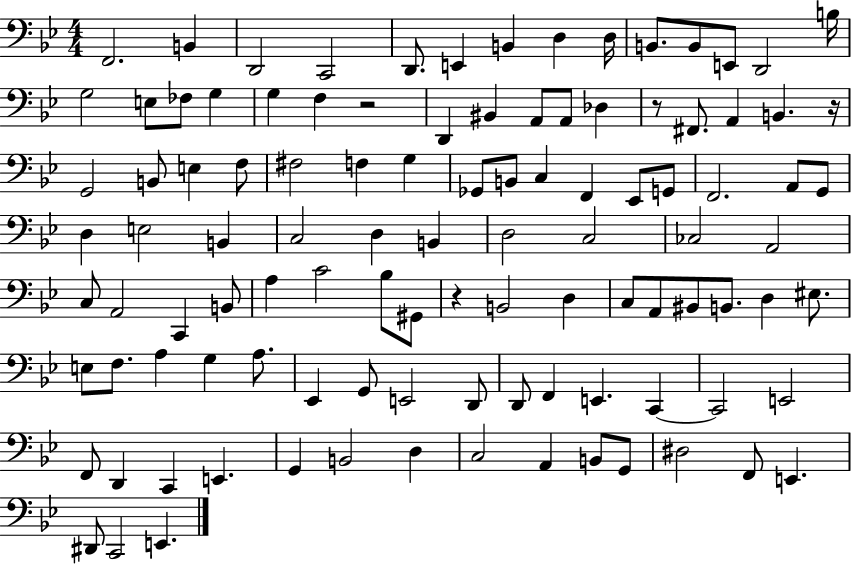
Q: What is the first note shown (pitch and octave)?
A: F2